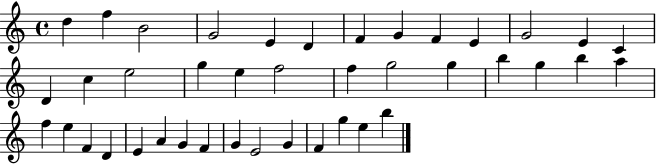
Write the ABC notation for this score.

X:1
T:
M:C
L:1/8
K:C
d2 f2 B4 | G4 E2 D2 | F2 G2 F2 E2 | G4 E2 C2 |
D2 c2 e4 | g2 e2 f4 | f2 g4 g2 | b2 g2 b2 a2 |
f2 e2 F2 D2 | E2 A2 G2 F2 | G2 E4 G2 | F2 g2 e2 b2 |]